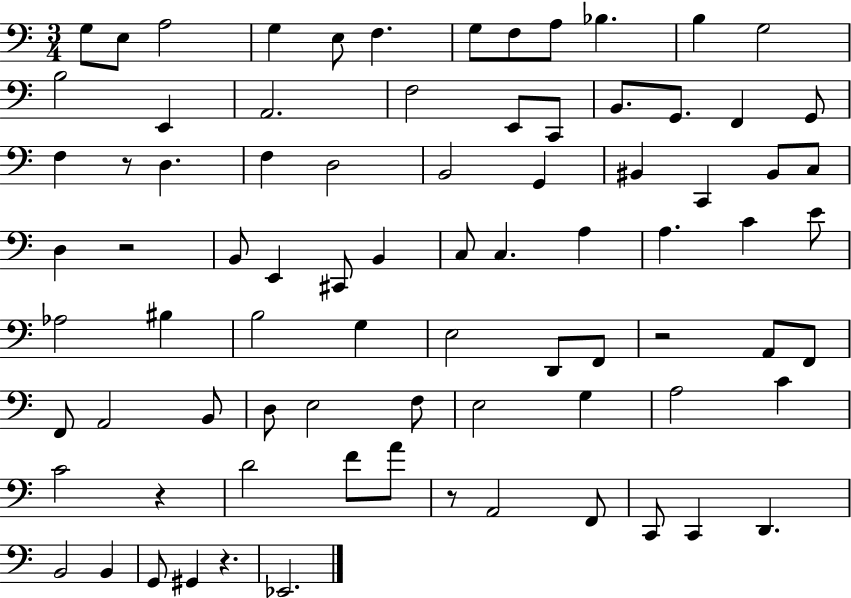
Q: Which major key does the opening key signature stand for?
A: C major